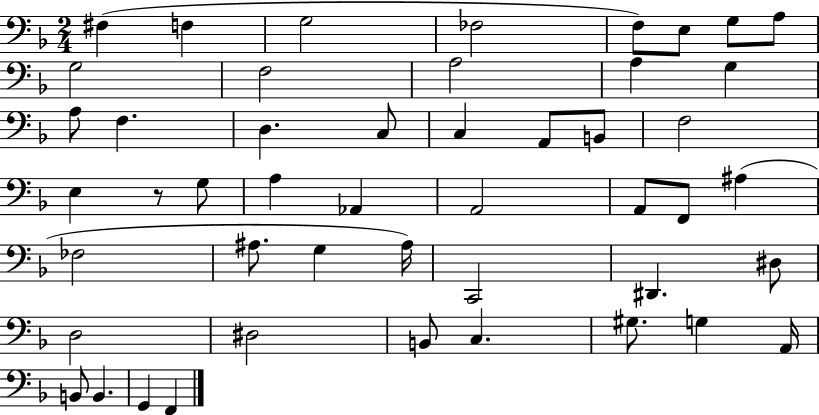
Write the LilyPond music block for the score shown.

{
  \clef bass
  \numericTimeSignature
  \time 2/4
  \key f \major
  fis4( f4 | g2 | fes2 | f8) e8 g8 a8 | \break g2 | f2 | a2 | a4 g4 | \break a8 f4. | d4. c8 | c4 a,8 b,8 | f2 | \break e4 r8 g8 | a4 aes,4 | a,2 | a,8 f,8 ais4( | \break fes2 | ais8. g4 ais16) | c,2 | dis,4. dis8 | \break d2 | dis2 | b,8 c4. | gis8. g4 a,16 | \break b,8 b,4. | g,4 f,4 | \bar "|."
}